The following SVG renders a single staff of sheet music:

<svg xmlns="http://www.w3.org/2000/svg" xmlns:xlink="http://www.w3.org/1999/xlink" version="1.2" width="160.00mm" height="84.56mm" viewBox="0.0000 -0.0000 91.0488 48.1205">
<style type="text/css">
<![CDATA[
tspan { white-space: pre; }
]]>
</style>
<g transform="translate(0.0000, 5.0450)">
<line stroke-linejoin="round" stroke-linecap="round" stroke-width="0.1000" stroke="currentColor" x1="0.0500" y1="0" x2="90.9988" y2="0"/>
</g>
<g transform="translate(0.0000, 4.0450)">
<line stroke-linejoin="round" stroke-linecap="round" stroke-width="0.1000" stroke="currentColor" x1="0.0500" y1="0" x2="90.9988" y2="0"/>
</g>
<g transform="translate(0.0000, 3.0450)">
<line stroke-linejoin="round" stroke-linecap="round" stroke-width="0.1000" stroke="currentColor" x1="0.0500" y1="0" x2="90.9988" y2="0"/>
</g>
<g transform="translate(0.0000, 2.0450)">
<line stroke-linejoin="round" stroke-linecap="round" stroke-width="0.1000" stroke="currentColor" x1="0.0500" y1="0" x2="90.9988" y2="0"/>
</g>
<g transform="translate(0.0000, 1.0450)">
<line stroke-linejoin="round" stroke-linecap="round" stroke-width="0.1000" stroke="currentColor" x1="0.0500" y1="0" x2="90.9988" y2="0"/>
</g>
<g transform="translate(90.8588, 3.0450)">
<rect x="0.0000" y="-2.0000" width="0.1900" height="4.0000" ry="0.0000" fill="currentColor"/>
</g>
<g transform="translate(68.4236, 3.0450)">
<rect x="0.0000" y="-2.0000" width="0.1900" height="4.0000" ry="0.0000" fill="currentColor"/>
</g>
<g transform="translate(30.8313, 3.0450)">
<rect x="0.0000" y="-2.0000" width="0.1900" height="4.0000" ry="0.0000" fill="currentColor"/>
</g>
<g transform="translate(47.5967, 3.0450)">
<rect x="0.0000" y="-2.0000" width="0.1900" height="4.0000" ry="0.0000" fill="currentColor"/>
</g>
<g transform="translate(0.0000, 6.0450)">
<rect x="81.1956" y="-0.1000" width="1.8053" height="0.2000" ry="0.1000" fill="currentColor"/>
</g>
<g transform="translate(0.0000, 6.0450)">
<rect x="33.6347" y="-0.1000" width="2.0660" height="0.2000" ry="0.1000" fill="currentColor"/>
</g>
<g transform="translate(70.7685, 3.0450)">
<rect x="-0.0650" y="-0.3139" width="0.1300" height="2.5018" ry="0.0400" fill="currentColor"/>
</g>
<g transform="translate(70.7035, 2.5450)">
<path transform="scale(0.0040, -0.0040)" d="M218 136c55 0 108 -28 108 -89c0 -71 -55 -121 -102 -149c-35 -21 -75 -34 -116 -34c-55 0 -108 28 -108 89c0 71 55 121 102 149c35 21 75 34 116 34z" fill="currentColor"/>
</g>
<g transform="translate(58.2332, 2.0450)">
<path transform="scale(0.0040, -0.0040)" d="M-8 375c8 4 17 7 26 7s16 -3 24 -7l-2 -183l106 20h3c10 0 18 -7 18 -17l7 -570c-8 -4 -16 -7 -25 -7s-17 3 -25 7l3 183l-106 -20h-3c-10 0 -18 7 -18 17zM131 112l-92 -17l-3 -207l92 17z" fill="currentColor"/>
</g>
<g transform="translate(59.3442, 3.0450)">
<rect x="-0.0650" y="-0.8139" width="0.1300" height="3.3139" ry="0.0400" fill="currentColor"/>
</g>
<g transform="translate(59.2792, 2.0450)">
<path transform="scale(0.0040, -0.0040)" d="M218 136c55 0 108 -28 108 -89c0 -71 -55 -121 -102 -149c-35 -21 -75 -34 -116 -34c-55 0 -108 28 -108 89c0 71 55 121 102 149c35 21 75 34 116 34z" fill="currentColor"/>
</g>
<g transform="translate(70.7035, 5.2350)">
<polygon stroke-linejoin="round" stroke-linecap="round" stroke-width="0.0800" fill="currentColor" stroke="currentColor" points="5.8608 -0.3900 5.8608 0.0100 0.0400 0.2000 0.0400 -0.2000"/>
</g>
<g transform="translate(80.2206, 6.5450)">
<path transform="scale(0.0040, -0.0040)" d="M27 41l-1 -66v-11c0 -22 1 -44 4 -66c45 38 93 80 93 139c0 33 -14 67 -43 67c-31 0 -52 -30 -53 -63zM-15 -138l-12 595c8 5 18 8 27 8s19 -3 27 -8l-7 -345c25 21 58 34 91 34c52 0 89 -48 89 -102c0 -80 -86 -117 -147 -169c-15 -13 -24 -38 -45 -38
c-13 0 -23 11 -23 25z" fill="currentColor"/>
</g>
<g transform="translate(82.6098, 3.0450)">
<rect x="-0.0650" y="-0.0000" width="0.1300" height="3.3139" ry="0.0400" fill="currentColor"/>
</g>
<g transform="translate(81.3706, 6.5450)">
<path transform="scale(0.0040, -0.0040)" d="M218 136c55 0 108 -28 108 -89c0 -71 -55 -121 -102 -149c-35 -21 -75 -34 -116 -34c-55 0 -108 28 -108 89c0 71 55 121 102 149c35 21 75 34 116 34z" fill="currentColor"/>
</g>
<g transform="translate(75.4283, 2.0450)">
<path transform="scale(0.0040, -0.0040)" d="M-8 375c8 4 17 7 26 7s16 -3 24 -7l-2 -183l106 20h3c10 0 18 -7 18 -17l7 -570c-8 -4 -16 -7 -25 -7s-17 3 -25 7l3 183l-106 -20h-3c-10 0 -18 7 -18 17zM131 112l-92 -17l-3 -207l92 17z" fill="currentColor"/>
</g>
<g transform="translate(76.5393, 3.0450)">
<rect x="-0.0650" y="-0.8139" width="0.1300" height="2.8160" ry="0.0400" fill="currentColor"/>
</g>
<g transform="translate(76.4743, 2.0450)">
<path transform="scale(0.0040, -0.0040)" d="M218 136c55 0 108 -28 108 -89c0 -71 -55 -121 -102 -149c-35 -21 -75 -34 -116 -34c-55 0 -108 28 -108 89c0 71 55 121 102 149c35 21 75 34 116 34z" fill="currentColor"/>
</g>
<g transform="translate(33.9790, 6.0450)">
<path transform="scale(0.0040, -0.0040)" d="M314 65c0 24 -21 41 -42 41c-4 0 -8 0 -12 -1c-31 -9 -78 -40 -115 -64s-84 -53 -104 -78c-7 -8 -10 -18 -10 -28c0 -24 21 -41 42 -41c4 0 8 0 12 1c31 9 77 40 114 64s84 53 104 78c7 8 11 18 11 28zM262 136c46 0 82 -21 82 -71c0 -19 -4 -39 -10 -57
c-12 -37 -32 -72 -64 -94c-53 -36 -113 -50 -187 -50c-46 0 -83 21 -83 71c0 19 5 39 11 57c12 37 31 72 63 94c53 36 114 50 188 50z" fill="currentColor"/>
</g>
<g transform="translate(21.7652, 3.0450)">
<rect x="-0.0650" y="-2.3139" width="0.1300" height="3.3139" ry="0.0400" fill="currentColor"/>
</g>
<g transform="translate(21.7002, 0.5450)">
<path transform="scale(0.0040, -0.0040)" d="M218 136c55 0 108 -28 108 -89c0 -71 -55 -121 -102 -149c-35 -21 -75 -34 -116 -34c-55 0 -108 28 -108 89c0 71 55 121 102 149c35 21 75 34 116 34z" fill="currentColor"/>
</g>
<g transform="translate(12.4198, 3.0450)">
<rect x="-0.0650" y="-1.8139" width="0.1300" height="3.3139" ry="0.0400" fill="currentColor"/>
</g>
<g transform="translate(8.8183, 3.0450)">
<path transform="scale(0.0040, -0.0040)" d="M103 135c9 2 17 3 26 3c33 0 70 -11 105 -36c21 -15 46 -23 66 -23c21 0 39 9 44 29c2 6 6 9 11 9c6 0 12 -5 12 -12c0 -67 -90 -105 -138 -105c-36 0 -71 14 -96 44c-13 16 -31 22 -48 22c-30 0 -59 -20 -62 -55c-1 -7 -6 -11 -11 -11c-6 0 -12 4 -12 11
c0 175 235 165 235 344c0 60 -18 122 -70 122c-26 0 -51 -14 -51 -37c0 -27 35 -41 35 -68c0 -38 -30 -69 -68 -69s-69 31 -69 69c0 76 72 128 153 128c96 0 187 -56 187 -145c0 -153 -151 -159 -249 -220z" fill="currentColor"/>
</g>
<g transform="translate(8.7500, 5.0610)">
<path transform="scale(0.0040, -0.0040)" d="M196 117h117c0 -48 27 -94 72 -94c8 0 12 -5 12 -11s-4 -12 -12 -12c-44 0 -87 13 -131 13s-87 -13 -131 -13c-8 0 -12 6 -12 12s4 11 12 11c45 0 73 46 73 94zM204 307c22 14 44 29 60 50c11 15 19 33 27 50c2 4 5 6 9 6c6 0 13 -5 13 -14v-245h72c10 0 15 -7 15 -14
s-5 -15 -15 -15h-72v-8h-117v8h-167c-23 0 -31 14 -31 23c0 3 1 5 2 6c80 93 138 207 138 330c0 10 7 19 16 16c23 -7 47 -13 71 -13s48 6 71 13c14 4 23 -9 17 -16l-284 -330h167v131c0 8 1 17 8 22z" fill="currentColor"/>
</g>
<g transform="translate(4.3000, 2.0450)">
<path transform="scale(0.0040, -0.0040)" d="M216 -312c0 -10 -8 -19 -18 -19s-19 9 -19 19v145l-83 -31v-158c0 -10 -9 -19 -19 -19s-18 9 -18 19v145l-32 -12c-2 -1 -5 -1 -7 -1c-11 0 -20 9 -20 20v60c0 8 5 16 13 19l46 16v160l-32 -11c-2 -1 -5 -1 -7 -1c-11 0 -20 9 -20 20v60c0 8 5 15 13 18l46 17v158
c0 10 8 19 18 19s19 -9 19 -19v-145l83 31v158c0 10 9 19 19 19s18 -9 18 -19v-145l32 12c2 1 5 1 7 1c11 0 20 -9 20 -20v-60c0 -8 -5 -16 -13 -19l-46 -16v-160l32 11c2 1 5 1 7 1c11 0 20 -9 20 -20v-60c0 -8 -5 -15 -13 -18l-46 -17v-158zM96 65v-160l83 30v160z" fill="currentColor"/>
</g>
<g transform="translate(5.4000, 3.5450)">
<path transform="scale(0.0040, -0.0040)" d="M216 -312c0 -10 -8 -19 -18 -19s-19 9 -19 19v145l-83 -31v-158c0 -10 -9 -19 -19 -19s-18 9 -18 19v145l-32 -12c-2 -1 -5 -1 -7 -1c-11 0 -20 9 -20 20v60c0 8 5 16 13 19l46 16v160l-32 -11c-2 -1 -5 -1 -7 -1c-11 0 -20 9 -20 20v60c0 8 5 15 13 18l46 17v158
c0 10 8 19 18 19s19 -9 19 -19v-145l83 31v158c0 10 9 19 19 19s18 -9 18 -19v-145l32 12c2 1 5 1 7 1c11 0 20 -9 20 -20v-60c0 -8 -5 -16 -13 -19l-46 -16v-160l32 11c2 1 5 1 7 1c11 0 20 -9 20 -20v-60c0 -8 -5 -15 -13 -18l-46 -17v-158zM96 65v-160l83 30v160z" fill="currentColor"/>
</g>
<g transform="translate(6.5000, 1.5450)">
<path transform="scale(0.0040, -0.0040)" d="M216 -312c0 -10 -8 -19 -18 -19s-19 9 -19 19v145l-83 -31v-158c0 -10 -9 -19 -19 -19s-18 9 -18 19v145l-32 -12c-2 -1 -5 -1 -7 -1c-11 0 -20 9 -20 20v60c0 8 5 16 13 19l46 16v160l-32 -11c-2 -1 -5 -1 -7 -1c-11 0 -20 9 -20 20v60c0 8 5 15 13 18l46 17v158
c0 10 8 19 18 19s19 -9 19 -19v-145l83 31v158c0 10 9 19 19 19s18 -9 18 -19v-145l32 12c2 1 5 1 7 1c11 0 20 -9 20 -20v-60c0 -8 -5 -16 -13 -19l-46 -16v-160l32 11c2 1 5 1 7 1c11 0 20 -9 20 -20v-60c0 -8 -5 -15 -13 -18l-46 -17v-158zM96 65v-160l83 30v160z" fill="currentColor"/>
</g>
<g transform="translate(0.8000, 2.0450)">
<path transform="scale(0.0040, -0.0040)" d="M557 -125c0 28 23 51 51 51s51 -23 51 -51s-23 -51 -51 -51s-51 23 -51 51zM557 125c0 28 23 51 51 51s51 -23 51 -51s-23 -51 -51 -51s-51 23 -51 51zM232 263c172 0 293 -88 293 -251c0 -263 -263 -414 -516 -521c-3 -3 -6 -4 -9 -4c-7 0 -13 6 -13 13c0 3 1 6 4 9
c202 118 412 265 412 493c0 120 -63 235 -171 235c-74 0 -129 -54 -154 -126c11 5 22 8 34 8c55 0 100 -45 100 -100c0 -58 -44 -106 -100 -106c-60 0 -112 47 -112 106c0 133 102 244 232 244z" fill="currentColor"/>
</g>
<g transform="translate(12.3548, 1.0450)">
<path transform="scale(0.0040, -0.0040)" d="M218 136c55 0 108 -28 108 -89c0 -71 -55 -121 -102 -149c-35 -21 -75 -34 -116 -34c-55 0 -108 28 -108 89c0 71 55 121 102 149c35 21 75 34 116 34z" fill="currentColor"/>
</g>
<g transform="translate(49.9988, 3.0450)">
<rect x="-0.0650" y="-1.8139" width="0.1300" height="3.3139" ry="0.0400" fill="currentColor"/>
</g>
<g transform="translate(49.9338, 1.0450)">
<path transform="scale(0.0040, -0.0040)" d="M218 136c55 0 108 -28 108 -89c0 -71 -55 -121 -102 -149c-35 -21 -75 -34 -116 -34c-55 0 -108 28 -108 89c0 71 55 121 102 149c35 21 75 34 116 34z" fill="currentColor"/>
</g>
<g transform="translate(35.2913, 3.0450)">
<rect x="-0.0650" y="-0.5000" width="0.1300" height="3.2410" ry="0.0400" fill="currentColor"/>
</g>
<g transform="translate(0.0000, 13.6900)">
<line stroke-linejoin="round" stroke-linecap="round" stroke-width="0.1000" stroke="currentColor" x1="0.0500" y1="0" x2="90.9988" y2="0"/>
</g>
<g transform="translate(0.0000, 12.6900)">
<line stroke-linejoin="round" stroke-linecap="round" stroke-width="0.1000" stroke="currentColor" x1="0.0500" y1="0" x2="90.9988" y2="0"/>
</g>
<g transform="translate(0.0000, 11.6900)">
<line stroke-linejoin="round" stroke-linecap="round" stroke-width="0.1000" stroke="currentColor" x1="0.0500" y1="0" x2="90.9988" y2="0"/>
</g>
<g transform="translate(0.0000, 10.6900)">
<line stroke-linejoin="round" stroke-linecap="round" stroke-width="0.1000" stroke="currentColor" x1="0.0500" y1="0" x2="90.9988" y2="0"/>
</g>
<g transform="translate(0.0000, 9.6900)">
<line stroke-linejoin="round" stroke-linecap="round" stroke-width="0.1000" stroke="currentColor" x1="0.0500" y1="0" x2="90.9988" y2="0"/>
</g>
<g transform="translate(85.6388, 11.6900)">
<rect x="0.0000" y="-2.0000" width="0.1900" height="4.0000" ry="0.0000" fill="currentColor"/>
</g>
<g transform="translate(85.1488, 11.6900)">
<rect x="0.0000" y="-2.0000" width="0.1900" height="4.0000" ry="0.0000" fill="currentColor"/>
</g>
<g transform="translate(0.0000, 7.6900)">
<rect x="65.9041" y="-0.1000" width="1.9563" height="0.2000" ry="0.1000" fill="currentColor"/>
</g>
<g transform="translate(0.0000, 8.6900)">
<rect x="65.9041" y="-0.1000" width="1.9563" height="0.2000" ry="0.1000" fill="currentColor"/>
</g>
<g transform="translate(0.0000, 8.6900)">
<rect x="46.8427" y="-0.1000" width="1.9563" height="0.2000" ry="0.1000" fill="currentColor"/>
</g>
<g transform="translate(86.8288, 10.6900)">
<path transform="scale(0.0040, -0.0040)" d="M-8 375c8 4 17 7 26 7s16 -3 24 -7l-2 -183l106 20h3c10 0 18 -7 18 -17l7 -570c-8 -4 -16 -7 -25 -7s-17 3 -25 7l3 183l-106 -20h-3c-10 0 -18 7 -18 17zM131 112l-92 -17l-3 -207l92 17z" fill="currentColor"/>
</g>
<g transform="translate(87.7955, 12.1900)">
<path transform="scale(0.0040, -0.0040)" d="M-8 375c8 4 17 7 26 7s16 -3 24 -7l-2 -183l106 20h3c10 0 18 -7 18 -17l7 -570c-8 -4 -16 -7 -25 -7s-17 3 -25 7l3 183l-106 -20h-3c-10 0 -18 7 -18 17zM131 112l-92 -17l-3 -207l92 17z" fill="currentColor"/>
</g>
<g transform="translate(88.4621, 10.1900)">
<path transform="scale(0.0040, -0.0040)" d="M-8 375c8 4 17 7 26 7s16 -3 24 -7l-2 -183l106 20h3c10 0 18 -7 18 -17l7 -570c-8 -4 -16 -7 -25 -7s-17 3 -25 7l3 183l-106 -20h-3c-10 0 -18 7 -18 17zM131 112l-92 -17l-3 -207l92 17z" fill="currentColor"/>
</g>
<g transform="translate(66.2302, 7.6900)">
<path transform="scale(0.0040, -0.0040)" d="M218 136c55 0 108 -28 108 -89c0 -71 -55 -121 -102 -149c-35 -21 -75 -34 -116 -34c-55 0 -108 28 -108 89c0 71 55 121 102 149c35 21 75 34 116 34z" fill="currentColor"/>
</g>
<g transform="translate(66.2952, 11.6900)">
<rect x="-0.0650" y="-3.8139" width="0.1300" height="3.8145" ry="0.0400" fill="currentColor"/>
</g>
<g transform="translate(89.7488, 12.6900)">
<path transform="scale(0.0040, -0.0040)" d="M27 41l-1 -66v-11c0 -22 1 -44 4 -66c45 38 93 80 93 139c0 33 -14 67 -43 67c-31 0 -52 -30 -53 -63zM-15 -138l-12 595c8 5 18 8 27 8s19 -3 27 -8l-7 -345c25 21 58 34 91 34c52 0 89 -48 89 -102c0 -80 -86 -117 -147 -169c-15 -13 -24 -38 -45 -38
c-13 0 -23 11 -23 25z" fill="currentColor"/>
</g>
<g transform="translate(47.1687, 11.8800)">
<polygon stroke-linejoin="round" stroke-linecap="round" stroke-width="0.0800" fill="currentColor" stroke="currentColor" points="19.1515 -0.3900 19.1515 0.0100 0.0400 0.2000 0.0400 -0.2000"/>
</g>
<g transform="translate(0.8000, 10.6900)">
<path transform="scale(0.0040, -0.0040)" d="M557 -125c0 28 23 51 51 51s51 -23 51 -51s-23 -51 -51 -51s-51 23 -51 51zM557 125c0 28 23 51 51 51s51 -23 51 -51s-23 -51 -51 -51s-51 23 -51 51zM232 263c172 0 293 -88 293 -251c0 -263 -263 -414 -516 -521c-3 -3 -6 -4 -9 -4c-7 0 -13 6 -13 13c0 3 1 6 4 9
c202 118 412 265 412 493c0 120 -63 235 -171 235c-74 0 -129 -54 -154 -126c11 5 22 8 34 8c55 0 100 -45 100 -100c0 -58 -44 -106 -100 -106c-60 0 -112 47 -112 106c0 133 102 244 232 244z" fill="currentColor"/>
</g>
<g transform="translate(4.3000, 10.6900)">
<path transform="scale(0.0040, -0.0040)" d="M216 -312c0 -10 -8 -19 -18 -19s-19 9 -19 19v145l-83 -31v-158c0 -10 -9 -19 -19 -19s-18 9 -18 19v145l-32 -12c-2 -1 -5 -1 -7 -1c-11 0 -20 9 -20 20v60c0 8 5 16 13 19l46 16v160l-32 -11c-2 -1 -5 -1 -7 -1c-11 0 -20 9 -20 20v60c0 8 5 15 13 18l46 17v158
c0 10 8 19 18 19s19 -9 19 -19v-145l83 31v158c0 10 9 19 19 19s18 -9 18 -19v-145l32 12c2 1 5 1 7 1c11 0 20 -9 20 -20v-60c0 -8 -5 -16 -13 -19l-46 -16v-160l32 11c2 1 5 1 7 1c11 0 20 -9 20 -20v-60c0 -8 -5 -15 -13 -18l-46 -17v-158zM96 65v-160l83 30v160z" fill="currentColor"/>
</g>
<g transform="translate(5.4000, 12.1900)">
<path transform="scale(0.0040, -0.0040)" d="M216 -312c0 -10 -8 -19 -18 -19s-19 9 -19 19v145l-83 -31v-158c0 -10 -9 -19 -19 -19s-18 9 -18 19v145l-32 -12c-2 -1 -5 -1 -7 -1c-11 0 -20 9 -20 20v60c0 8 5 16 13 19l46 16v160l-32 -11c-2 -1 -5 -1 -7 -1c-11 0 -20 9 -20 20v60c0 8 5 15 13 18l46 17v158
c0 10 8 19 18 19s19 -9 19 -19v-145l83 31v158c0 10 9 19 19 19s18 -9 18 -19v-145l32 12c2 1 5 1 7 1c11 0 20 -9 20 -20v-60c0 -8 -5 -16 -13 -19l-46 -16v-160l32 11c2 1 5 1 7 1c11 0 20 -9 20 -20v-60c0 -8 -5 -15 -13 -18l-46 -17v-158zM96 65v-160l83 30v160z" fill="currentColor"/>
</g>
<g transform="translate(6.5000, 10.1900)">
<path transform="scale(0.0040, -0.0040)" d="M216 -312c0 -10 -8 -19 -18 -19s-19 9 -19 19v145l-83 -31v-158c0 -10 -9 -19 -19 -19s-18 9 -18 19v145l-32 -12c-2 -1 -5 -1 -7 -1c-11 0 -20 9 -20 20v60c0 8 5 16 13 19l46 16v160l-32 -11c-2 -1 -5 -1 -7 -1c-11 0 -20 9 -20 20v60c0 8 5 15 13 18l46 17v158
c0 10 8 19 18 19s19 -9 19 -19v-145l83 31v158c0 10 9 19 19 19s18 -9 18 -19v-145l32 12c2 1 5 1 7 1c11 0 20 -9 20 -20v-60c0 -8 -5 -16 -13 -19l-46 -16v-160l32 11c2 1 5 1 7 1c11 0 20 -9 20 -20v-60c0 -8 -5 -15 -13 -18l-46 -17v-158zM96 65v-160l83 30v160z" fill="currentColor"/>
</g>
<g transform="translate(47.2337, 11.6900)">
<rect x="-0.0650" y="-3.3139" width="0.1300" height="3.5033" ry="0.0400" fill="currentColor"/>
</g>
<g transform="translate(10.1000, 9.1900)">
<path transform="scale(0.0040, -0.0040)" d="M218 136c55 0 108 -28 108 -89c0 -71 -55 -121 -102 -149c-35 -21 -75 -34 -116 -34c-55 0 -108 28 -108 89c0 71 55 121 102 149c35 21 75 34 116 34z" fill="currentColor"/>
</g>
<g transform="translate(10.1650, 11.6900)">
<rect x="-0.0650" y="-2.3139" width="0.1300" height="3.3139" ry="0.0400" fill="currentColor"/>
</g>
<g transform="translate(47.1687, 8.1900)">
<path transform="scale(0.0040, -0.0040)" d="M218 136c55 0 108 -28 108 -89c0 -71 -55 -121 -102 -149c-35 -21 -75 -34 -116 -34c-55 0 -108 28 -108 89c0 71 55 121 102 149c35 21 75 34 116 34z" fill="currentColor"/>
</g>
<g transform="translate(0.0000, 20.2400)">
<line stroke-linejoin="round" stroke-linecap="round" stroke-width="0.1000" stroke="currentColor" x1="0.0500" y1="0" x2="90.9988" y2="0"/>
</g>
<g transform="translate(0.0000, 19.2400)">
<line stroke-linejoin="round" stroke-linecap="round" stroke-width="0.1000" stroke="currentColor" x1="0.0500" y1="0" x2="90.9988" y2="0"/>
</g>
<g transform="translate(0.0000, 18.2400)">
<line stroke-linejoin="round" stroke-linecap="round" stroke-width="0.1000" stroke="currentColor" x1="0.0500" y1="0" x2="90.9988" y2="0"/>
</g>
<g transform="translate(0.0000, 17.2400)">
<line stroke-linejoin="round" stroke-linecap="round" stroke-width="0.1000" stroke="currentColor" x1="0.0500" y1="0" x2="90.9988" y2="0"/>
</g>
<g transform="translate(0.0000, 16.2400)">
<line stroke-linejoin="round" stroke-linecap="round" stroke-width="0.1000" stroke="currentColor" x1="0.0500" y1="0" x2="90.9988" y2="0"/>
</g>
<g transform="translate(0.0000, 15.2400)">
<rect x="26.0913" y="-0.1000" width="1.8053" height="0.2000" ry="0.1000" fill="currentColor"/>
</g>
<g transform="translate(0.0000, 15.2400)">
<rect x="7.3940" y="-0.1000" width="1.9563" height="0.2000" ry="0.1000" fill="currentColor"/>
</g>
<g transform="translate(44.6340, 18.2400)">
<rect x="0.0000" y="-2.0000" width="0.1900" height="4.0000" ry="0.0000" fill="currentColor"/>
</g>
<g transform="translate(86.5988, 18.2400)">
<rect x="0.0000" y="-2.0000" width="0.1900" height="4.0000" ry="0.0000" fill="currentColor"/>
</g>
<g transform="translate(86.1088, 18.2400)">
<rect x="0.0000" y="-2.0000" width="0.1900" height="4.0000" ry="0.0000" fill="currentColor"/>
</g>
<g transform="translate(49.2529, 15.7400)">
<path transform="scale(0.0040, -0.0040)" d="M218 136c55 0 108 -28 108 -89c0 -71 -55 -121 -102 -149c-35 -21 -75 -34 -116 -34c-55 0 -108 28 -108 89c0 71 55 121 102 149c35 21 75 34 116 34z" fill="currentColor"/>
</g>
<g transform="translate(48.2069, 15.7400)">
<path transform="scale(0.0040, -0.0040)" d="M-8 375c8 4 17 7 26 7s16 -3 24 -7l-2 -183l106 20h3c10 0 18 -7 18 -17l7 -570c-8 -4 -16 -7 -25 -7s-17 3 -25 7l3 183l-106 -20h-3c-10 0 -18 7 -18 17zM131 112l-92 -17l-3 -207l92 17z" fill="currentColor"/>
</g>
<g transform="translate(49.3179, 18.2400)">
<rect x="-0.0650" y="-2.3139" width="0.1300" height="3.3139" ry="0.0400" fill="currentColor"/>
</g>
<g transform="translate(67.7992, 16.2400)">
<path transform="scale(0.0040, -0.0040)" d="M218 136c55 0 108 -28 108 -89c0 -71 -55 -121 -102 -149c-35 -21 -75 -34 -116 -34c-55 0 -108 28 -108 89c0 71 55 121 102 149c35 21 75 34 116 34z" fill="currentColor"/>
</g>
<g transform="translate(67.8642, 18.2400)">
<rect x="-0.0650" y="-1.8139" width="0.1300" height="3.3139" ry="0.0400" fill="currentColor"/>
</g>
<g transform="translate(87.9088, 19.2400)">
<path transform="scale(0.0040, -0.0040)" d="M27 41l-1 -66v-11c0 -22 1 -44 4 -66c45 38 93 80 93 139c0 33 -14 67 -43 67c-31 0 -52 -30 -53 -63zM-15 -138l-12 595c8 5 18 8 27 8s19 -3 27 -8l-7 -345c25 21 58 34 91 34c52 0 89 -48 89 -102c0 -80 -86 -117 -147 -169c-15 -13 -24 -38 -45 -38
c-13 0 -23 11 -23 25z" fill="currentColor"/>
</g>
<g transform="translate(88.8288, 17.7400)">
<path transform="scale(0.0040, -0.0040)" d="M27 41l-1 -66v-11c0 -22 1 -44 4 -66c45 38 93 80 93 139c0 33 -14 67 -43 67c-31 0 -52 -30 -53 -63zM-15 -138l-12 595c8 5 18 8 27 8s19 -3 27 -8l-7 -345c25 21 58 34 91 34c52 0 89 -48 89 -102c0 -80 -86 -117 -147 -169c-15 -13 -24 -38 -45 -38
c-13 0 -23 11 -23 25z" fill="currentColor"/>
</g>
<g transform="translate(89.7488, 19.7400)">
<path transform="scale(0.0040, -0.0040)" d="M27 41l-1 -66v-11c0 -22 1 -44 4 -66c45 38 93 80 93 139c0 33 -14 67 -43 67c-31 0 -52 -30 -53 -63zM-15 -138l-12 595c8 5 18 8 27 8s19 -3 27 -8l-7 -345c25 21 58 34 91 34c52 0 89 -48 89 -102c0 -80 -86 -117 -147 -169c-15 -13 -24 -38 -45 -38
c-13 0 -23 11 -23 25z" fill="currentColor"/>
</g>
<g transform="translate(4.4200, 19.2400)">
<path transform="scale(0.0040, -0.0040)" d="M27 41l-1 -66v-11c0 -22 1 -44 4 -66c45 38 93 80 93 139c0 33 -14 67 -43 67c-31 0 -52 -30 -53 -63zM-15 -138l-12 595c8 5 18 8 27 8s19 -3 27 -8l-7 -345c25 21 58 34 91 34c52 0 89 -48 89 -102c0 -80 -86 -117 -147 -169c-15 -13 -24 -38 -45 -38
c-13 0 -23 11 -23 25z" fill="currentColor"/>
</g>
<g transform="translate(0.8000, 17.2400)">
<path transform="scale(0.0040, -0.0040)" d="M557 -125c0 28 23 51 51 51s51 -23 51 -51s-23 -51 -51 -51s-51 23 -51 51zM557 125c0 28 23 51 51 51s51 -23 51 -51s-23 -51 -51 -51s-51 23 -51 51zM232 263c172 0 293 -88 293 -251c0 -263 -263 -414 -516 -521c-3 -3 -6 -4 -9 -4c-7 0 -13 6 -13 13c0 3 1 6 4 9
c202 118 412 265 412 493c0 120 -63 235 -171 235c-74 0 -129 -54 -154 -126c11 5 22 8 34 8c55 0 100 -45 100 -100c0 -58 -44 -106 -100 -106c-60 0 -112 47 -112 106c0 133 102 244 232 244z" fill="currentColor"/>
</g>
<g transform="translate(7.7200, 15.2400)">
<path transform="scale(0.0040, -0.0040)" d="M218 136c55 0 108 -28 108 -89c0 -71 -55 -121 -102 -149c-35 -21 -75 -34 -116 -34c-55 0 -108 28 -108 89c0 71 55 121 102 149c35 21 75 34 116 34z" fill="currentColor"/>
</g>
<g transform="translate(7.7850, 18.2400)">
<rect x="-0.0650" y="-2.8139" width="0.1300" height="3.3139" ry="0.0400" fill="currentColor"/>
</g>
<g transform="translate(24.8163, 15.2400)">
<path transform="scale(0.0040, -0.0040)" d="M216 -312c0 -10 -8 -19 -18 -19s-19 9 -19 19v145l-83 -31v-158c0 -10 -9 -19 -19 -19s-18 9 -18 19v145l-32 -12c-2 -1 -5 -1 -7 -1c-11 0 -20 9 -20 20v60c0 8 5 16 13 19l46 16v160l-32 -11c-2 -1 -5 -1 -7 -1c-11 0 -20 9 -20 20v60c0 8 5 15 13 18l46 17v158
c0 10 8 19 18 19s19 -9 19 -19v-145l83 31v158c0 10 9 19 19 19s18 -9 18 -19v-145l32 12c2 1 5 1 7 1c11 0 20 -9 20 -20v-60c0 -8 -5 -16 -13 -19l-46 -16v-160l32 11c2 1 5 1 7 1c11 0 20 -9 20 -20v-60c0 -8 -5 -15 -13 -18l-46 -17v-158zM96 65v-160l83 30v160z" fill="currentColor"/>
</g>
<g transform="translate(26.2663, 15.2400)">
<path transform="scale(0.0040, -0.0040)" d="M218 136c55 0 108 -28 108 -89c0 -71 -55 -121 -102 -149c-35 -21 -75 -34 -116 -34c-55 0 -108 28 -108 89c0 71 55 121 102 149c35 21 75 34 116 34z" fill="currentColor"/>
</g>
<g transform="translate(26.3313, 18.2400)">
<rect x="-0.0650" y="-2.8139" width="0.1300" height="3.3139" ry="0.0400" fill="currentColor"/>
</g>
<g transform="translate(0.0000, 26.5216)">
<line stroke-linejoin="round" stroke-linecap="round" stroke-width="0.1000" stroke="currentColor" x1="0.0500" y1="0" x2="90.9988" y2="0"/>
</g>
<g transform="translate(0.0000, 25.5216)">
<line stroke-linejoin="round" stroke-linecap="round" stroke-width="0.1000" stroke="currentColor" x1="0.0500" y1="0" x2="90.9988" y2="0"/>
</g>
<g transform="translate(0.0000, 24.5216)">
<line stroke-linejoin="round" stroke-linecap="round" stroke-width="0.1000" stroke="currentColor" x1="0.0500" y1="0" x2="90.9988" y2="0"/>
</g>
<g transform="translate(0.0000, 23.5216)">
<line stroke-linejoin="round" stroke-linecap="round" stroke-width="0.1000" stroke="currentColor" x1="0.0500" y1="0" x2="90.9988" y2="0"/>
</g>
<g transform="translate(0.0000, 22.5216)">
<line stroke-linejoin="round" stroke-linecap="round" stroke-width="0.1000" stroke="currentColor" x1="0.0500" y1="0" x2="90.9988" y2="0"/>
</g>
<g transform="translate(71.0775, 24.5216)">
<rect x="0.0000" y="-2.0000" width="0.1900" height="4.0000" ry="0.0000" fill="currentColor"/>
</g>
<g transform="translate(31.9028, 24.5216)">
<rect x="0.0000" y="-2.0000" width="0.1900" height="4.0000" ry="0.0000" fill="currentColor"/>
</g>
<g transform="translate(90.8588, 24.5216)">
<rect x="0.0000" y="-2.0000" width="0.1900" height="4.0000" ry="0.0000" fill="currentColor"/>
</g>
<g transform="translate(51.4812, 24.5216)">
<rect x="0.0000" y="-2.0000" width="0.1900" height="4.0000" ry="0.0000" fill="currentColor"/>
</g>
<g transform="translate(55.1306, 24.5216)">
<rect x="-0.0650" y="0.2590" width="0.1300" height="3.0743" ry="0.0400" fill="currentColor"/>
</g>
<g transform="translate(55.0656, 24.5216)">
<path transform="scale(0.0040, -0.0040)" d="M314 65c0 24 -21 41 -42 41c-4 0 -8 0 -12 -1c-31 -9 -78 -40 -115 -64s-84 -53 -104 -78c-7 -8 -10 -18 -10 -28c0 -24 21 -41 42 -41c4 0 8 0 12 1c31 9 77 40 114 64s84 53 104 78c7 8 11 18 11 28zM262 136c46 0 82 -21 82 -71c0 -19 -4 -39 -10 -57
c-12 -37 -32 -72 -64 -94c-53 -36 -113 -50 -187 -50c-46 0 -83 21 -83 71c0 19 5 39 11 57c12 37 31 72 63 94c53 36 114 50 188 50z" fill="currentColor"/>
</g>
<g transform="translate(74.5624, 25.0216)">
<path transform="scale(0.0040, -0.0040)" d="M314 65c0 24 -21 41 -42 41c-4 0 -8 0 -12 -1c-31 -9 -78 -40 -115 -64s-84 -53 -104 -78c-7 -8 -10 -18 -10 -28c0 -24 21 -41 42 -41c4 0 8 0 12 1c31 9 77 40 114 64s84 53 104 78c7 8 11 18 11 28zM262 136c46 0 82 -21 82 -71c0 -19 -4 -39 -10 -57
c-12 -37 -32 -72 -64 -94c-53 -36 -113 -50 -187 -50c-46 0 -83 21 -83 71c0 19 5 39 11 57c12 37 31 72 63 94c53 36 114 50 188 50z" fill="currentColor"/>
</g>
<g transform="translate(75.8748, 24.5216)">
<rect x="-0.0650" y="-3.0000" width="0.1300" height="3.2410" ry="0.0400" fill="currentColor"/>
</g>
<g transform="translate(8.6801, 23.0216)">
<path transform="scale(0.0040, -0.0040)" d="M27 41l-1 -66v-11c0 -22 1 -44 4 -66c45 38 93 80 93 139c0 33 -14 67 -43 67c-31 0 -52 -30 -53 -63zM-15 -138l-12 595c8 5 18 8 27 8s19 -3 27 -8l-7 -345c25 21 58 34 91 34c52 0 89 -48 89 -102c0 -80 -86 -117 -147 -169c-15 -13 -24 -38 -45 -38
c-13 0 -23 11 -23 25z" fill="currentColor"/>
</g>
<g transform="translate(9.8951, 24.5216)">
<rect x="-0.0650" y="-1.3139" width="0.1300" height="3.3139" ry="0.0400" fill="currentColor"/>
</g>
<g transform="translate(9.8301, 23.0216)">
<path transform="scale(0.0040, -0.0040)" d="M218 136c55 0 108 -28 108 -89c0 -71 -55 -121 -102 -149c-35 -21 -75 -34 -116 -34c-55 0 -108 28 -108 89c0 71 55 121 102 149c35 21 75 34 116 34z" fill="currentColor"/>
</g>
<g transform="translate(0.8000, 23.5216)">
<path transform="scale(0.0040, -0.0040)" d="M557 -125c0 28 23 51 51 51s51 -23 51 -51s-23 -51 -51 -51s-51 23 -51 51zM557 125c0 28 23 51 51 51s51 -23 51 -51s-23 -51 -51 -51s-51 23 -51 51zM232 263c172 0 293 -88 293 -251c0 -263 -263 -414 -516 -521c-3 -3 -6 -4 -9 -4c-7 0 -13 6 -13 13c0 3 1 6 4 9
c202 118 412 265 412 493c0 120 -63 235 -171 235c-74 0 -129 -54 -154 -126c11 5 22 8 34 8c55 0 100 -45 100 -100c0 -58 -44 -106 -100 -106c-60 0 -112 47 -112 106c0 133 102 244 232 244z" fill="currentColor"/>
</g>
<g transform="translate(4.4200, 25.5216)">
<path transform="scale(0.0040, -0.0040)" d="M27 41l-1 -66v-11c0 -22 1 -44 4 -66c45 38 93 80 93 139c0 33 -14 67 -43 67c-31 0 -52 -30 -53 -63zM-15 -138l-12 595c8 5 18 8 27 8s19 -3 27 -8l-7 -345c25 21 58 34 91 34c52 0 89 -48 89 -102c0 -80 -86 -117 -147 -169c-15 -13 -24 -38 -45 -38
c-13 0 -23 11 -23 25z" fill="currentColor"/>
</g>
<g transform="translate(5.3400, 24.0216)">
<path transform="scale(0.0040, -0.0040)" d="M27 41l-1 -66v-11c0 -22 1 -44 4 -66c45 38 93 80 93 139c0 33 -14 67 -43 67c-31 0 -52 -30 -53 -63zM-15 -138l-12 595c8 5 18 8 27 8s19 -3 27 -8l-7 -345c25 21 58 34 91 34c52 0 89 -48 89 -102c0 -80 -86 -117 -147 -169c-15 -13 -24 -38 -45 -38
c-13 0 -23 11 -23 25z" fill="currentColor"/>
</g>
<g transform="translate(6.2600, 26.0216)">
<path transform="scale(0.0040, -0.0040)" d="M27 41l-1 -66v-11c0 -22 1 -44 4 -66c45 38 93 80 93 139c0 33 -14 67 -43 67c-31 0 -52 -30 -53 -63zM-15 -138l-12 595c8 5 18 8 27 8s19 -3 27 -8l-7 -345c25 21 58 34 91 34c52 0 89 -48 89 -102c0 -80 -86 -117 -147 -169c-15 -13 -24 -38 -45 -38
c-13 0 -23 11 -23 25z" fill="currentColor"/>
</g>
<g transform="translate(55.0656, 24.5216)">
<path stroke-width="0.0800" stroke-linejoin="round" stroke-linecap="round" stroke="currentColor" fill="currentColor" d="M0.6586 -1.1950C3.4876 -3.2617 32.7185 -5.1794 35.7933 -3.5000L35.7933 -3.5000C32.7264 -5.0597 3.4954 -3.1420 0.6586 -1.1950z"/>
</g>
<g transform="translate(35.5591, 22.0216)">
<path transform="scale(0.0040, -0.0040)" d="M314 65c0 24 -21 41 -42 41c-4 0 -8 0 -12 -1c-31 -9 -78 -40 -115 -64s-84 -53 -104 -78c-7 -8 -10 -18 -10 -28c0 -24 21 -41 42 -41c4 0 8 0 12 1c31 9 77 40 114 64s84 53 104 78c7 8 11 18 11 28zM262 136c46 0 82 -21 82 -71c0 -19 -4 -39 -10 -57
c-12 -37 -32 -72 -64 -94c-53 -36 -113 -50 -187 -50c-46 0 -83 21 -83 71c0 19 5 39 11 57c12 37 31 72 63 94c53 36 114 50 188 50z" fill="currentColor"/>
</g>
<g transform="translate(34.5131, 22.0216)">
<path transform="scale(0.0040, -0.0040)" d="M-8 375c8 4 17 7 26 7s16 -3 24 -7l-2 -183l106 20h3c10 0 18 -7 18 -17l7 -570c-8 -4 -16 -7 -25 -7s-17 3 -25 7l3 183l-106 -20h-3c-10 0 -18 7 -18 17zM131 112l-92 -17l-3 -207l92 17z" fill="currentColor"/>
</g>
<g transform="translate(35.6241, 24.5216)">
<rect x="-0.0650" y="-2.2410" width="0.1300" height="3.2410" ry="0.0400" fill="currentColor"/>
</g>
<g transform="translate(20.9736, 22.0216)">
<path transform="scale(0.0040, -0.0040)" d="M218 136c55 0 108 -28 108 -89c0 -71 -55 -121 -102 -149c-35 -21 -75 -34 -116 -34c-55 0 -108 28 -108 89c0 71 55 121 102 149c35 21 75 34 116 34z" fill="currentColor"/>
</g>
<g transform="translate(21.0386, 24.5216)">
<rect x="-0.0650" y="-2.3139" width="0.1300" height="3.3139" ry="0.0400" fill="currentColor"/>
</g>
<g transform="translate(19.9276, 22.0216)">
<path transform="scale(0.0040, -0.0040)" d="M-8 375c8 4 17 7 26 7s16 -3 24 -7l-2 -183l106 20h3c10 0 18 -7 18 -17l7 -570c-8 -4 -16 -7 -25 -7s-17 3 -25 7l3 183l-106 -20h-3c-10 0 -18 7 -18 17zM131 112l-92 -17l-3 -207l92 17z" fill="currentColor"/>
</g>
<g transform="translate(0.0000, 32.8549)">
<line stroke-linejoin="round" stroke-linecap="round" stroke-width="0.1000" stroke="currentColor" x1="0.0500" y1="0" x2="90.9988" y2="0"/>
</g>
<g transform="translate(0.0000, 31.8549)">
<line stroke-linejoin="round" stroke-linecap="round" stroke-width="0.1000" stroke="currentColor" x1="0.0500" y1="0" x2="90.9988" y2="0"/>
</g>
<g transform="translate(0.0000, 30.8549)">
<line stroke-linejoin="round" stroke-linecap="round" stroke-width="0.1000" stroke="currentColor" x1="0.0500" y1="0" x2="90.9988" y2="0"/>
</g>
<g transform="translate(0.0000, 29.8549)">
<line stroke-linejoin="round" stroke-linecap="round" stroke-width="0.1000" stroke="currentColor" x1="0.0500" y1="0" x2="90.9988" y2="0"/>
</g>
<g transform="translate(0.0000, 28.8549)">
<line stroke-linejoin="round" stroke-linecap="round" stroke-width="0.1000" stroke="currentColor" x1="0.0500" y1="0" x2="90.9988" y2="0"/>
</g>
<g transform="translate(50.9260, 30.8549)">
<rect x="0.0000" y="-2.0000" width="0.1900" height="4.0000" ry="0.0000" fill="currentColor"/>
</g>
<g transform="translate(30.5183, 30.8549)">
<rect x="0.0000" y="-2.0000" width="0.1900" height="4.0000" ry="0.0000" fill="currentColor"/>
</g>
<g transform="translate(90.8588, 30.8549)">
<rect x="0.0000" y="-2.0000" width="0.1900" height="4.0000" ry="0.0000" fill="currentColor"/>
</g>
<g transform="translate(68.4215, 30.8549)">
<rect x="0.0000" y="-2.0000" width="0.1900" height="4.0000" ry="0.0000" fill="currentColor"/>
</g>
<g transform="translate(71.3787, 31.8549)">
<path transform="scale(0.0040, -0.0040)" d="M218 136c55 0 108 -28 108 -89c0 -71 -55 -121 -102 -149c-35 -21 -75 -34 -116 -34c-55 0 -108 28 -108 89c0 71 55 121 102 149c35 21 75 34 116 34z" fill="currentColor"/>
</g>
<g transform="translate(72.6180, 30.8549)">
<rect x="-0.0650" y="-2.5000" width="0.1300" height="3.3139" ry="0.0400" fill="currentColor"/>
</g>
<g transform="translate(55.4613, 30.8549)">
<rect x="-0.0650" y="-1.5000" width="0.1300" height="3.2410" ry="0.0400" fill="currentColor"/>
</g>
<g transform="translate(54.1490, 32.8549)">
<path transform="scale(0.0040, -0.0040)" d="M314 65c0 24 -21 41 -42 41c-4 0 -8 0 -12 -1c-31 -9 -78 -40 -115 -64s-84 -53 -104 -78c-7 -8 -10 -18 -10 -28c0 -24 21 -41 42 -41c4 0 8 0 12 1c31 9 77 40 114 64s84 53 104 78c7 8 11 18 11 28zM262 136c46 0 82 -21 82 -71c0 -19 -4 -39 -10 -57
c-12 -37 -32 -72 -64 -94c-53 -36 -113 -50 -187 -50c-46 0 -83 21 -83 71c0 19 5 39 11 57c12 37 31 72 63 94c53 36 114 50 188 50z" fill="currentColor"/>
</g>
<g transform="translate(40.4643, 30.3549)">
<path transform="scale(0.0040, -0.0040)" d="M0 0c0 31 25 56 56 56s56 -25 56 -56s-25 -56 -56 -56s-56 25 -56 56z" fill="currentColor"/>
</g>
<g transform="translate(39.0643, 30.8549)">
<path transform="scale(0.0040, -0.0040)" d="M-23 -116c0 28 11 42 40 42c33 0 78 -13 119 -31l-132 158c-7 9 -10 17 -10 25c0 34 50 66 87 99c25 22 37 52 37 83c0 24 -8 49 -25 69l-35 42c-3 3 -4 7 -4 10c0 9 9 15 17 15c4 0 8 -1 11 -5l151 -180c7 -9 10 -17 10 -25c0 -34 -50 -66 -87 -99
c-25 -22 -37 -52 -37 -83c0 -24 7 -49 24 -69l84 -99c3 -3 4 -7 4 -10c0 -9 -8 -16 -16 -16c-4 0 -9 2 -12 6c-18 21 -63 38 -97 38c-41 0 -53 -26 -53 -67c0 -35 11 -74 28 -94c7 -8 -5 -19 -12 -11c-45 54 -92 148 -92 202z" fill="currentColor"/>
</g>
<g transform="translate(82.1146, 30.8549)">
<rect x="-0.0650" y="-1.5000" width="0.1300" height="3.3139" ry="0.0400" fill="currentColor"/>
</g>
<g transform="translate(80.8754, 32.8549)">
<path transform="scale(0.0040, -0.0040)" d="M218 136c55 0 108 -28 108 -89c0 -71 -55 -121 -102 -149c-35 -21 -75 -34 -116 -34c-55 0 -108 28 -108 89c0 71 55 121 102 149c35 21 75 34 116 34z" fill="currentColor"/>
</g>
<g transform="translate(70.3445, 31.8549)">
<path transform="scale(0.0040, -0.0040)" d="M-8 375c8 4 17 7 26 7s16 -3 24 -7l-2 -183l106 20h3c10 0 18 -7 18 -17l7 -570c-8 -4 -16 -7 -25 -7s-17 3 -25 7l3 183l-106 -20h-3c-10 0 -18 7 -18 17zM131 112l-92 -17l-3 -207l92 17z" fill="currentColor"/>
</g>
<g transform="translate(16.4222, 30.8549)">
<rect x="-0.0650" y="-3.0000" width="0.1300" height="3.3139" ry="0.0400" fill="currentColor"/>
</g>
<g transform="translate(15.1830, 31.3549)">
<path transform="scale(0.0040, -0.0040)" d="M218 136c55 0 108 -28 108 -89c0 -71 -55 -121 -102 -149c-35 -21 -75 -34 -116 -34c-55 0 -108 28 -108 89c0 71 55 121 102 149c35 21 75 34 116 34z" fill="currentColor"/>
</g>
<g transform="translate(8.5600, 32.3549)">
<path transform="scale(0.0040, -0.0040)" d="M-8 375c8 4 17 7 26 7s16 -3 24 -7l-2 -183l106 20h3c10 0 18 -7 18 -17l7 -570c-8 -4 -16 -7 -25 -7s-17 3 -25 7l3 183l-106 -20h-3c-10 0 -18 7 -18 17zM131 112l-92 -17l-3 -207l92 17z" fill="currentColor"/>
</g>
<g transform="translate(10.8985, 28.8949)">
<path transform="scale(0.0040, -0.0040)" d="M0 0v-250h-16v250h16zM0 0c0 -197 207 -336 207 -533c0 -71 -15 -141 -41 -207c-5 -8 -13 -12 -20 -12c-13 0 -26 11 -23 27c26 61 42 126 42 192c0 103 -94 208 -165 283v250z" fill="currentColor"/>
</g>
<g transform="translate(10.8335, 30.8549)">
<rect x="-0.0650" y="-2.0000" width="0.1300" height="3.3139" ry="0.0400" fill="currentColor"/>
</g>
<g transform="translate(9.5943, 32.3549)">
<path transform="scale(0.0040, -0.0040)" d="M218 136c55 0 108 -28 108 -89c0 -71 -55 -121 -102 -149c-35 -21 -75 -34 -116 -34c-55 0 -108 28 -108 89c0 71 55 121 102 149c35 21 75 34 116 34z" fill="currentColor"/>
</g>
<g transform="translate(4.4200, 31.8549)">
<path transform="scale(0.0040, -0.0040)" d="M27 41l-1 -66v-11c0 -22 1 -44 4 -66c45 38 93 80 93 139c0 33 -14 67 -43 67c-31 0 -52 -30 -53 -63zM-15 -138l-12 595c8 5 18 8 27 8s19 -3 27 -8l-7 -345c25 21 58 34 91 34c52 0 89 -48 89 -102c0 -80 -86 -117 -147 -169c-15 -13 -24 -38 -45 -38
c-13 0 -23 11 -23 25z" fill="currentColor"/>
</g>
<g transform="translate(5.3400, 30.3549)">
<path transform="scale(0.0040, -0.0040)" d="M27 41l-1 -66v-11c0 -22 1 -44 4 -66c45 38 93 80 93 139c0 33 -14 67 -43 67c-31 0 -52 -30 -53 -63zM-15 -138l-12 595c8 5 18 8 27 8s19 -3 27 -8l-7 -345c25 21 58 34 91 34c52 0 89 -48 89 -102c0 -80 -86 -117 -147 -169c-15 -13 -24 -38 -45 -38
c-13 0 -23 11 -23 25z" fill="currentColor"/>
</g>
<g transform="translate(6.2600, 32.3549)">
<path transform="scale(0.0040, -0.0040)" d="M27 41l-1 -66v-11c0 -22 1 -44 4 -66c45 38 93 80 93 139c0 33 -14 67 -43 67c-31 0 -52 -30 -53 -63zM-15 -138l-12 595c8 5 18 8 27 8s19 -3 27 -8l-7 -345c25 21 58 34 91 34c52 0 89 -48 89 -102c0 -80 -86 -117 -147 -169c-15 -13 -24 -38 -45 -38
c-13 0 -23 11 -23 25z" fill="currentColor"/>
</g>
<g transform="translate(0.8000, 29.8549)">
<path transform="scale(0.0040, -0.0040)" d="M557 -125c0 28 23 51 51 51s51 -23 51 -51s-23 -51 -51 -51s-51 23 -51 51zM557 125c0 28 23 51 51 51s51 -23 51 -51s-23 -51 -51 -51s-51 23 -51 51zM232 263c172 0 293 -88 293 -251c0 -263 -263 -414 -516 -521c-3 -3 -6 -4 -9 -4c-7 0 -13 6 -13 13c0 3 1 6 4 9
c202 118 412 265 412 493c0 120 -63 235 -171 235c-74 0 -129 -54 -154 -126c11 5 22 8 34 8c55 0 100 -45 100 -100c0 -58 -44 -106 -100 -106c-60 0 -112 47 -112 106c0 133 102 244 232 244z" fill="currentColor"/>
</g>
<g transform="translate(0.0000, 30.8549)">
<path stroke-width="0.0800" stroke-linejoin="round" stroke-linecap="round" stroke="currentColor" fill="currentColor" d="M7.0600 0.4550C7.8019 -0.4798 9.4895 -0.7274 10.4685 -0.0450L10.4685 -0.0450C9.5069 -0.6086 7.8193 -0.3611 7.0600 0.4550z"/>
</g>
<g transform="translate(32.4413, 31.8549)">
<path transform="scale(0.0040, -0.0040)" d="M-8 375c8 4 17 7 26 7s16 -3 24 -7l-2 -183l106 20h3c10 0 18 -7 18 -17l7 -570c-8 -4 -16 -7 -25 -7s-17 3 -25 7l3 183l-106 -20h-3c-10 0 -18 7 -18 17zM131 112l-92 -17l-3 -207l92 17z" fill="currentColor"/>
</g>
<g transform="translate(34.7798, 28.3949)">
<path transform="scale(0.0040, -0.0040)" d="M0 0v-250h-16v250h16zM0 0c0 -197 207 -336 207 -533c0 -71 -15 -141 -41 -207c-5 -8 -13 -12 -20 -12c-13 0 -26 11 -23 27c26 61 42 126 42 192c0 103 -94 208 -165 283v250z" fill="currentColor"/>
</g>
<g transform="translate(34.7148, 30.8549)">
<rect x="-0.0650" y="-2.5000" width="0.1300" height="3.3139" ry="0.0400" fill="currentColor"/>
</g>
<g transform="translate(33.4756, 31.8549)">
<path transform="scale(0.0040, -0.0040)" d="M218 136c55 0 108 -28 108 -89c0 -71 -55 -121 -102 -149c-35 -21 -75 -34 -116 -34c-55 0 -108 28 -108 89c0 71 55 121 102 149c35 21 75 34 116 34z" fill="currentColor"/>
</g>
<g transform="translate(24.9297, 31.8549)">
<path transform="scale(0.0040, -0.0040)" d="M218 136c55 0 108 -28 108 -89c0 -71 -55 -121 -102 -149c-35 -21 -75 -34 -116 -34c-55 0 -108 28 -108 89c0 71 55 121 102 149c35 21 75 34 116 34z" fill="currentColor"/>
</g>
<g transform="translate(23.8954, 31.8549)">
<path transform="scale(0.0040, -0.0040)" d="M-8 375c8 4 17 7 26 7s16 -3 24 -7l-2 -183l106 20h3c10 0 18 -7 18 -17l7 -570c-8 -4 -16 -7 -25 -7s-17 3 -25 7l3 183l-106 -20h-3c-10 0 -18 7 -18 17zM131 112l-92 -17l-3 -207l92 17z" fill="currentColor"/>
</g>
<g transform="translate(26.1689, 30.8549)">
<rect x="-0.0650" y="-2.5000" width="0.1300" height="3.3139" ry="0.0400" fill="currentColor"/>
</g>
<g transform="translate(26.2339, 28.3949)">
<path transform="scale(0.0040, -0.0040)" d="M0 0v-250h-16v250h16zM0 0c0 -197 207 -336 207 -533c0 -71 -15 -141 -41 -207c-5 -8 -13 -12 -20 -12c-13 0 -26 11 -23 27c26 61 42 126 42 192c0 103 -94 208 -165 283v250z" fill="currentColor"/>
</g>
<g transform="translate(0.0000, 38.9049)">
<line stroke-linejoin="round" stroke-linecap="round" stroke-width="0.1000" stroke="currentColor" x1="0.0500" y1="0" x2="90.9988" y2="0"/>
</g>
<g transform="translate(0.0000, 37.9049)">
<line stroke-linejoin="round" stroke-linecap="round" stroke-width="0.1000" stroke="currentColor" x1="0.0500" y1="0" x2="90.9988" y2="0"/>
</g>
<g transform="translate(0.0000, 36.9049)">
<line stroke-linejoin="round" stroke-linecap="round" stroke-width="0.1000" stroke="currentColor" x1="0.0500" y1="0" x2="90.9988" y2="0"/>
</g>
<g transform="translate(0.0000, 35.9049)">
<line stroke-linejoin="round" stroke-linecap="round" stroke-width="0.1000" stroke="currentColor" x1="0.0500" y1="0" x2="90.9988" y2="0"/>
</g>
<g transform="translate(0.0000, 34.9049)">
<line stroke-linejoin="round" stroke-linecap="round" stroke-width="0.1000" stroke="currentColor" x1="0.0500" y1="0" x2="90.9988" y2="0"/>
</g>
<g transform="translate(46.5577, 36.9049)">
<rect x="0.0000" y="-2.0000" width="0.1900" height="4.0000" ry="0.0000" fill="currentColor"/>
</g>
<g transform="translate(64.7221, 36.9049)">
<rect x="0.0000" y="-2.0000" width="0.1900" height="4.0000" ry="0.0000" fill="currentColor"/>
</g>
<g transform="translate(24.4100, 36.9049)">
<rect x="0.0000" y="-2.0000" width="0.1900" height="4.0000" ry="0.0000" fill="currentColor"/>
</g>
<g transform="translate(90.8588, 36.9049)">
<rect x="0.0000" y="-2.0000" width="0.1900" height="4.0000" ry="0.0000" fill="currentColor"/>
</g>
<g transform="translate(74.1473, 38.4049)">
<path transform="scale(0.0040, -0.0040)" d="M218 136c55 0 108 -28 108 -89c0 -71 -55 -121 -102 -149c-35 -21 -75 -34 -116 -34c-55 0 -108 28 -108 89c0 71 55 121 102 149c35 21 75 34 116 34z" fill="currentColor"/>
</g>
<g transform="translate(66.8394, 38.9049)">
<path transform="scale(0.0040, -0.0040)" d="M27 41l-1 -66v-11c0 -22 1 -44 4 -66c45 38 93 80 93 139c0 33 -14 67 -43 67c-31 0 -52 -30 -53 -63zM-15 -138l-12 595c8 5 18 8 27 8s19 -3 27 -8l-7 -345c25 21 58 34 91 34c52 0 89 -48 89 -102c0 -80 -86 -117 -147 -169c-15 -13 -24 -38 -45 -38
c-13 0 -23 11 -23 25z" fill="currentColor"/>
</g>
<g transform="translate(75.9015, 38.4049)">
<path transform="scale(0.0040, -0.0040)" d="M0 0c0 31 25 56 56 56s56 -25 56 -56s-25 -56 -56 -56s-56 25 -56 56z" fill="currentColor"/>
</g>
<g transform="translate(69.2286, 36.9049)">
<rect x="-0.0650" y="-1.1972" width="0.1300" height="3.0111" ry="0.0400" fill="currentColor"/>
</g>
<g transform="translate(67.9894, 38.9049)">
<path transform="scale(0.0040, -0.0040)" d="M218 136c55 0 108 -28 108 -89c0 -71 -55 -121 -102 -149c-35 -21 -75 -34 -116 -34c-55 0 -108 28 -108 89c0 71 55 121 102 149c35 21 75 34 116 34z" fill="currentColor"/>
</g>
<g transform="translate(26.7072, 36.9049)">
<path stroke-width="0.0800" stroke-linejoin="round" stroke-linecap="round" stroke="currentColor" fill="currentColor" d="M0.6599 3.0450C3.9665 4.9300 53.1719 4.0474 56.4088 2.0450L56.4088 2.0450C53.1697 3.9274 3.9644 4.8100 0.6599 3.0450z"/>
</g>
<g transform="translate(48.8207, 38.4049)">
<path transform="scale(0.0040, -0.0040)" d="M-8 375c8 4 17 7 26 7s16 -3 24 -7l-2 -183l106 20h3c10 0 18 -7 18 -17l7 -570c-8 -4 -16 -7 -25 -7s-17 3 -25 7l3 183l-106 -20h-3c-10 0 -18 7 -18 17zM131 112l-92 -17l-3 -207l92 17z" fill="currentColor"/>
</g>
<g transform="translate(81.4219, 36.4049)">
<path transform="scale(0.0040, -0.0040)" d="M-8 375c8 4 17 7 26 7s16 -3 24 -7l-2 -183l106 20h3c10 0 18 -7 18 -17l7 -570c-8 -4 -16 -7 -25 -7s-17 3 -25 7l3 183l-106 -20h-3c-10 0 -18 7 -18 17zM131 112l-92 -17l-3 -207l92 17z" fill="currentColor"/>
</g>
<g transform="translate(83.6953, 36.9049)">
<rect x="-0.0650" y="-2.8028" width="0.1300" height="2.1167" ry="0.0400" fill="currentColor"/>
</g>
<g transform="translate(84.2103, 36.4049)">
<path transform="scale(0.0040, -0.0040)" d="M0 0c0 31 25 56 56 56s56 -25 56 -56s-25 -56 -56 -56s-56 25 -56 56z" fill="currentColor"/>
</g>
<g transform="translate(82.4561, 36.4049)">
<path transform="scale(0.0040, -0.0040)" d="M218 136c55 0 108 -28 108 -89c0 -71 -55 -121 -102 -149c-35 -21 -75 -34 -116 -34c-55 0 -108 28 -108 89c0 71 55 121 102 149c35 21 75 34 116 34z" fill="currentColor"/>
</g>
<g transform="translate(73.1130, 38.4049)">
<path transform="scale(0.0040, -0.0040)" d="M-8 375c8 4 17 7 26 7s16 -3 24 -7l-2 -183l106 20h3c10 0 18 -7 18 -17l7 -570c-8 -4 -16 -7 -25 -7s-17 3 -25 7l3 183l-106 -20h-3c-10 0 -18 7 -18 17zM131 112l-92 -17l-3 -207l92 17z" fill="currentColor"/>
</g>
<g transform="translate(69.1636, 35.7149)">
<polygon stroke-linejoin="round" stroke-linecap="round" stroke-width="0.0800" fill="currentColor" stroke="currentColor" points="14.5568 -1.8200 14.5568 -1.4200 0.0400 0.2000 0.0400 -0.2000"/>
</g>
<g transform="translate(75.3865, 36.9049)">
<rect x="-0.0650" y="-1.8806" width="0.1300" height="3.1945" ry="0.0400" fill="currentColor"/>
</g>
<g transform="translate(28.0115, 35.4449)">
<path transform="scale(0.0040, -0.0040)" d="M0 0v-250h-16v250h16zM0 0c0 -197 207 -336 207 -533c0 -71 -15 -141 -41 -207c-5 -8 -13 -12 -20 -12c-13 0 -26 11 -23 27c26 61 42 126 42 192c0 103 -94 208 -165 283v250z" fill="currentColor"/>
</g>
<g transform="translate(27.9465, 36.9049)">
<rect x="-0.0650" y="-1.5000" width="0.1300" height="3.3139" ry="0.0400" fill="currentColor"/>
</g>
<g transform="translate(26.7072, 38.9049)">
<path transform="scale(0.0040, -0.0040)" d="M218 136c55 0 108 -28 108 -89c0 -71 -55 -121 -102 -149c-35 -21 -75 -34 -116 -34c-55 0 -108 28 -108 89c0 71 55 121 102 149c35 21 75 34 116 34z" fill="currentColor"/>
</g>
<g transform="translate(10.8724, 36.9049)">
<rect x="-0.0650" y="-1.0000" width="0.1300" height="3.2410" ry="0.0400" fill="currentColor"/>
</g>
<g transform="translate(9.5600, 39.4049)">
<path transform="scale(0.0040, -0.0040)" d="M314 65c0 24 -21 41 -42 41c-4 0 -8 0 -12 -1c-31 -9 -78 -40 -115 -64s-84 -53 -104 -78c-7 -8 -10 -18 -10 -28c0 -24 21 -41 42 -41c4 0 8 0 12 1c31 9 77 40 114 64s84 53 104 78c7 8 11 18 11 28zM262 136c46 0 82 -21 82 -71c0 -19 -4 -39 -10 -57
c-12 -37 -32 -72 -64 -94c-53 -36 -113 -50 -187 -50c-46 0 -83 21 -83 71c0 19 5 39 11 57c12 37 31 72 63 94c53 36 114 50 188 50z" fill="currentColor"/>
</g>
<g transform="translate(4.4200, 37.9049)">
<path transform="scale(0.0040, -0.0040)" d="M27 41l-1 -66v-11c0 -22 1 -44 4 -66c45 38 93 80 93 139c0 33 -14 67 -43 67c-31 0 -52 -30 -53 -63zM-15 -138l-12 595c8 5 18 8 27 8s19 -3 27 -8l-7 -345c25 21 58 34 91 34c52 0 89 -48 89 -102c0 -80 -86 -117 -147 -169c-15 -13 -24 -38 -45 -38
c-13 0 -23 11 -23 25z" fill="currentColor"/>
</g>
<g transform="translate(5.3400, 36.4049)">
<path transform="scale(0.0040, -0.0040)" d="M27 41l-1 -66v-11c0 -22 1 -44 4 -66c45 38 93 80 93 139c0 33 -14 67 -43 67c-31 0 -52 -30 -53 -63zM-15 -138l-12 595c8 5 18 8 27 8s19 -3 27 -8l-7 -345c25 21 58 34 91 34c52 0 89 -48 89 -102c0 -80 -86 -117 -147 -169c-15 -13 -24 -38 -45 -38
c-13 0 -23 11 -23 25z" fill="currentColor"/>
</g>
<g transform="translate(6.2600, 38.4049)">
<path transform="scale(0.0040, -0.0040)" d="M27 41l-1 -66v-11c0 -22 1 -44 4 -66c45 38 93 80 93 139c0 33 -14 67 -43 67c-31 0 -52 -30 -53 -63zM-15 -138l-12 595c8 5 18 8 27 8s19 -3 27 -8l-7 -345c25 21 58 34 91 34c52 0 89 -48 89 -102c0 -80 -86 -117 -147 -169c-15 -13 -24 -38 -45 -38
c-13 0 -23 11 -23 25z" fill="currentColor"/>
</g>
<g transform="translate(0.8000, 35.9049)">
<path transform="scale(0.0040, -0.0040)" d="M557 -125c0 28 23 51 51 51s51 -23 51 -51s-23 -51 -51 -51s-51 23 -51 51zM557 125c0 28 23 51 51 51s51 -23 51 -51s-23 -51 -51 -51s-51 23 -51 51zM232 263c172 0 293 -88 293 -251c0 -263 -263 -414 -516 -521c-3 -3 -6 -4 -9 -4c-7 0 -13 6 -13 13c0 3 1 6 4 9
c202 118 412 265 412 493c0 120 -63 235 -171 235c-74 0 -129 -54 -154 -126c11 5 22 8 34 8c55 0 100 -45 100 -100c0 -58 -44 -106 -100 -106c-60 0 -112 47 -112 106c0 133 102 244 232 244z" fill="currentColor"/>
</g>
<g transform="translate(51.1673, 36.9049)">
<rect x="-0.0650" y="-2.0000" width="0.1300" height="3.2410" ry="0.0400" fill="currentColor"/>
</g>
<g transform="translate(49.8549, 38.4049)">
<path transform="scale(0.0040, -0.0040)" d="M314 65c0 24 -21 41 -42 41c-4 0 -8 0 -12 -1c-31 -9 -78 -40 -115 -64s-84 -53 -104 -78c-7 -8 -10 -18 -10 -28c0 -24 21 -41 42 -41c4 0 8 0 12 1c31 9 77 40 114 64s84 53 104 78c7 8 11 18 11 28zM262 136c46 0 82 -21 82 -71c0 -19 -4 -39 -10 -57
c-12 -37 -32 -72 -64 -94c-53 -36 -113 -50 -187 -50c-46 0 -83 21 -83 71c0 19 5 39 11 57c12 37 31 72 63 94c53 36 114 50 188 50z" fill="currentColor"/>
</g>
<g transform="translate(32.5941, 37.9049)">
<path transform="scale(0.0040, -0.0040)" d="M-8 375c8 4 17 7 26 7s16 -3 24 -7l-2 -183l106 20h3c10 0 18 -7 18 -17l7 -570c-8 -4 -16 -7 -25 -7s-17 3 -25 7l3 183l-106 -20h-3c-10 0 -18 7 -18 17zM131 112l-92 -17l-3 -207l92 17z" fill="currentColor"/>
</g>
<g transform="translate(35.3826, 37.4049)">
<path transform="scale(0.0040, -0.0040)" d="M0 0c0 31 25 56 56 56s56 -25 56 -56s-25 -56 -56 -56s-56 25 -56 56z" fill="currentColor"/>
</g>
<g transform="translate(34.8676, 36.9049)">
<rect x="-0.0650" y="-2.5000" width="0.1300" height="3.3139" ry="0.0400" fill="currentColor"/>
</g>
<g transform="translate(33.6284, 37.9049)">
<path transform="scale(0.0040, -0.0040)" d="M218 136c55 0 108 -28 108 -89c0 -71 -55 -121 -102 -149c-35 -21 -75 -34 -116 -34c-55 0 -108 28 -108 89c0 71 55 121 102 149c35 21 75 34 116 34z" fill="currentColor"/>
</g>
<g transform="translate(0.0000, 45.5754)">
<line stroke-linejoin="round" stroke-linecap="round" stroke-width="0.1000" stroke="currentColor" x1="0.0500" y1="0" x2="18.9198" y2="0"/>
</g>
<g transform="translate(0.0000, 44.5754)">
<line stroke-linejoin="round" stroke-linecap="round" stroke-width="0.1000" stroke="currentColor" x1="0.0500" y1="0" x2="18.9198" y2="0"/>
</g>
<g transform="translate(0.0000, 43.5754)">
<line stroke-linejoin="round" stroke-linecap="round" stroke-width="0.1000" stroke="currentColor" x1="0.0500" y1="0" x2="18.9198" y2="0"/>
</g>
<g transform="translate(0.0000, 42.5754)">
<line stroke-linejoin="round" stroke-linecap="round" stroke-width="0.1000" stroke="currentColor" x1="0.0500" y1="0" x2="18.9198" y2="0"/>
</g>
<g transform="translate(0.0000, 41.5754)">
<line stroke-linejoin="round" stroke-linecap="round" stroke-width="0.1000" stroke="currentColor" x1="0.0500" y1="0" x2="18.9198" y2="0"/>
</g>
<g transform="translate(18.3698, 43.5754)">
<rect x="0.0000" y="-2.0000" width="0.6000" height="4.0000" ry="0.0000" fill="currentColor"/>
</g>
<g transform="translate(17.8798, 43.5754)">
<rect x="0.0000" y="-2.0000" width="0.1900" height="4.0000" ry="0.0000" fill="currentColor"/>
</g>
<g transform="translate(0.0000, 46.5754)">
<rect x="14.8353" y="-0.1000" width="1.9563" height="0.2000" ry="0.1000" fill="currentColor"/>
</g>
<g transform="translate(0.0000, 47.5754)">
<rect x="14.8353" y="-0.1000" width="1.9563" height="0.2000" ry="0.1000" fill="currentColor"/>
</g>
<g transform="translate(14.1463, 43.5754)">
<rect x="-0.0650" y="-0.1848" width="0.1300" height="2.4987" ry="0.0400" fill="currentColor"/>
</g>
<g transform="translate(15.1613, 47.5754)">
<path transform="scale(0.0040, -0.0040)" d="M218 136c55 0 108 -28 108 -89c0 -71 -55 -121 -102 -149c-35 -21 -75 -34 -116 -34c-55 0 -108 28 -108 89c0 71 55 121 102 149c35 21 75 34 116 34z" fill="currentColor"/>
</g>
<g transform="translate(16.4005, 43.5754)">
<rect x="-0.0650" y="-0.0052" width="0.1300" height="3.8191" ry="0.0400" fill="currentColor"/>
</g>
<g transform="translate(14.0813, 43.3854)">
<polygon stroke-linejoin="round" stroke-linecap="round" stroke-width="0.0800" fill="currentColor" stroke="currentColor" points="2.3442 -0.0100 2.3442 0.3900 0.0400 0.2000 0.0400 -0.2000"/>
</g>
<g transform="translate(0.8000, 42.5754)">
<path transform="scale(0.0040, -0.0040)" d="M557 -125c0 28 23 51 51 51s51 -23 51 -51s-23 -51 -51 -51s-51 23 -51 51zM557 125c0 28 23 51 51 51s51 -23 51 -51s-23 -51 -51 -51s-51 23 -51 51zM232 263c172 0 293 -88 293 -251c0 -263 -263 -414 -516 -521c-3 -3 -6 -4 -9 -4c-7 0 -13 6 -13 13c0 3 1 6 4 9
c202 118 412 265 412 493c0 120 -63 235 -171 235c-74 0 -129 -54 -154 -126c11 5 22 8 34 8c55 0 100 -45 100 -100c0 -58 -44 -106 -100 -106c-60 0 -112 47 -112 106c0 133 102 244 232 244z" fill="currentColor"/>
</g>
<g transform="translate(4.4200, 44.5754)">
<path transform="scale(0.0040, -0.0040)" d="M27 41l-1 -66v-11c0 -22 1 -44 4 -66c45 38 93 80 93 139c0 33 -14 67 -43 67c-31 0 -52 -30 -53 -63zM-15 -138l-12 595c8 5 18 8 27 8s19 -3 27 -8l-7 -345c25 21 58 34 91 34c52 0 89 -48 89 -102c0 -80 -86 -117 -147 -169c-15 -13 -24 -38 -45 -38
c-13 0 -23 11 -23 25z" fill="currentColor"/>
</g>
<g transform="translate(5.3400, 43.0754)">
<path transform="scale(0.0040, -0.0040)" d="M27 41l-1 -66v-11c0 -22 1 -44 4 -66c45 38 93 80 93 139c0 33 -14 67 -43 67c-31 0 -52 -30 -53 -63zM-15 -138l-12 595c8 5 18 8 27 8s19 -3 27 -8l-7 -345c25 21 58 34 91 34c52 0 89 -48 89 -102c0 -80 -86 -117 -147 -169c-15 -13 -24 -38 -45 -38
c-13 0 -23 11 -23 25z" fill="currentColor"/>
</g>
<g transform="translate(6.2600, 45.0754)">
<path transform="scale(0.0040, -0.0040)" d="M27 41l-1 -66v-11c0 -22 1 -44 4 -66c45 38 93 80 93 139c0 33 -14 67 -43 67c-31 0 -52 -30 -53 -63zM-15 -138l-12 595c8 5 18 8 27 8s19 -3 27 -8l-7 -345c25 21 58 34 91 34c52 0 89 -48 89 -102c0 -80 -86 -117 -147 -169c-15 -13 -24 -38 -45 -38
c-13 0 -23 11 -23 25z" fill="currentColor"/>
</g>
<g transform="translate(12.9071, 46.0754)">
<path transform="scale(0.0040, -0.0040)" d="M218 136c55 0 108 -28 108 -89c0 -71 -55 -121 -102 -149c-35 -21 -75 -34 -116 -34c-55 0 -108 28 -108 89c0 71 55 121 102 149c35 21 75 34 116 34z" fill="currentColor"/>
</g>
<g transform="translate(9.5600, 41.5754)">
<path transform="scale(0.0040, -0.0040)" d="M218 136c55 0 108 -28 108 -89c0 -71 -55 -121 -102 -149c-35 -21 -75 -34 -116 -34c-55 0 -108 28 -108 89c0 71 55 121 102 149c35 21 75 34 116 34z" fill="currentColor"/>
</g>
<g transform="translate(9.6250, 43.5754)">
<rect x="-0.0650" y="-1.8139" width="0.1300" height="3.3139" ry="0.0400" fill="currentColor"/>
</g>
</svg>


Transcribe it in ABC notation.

X:1
T:
M:2/4
L:1/8
K:A clef=bass
A,2 B,2 | E,,4 | A,2 =F,2 | E, =F, _D,,2 |
B,2 D E ||
K:F clef=bass
C2 ^C2 | =B,2 A,2 ||
K:Eb clef=bass
_G,2 =B,2 | =B,4 | (D,4 | C,4 |
=A,,) C,2 =B,, | =B,, z3 | G,,4 | =B,,2 G,,2 |
F,,4 | (G,, =B,,3 | =A,,4 | _G,, =A,,3/2 =E,3/2) |
A,2 F,, C,, |]